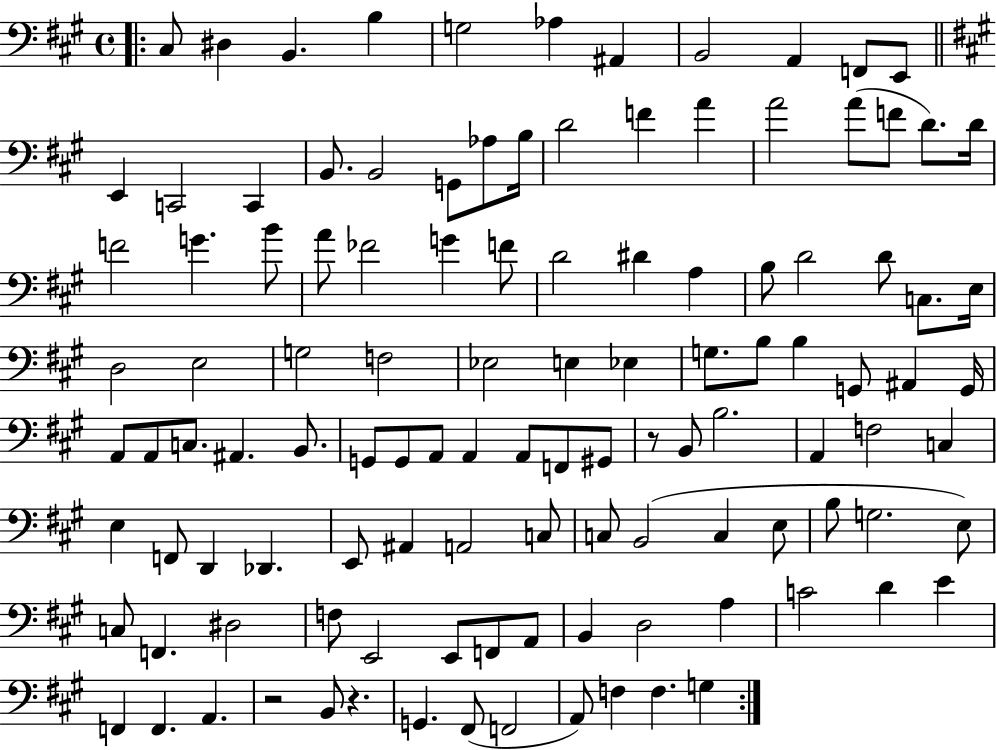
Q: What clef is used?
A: bass